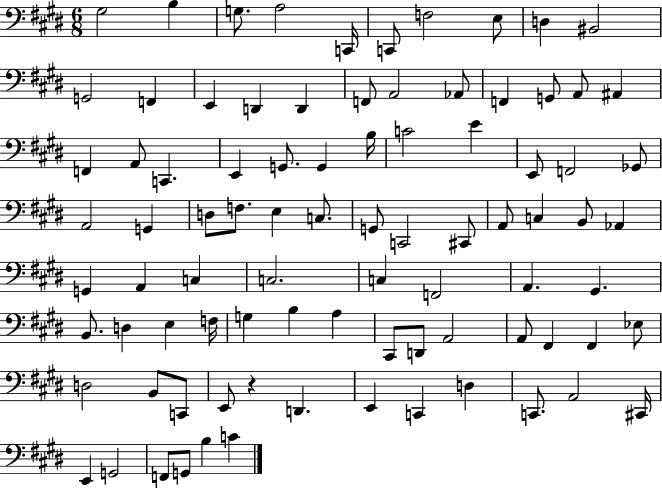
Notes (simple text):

G#3/h B3/q G3/e. A3/h C2/s C2/e F3/h E3/e D3/q B#2/h G2/h F2/q E2/q D2/q D2/q F2/e A2/h Ab2/e F2/q G2/e A2/e A#2/q F2/q A2/e C2/q. E2/q G2/e. G2/q B3/s C4/h E4/q E2/e F2/h Gb2/e A2/h G2/q D3/e F3/e. E3/q C3/e. G2/e C2/h C#2/e A2/e C3/q B2/e Ab2/q G2/q A2/q C3/q C3/h. C3/q F2/h A2/q. G#2/q. B2/e. D3/q E3/q F3/s G3/q B3/q A3/q C#2/e D2/e A2/h A2/e F#2/q F#2/q Eb3/e D3/h B2/e C2/e E2/e R/q D2/q. E2/q C2/q D3/q C2/e. A2/h C#2/s E2/q G2/h F2/e G2/e B3/q C4/q